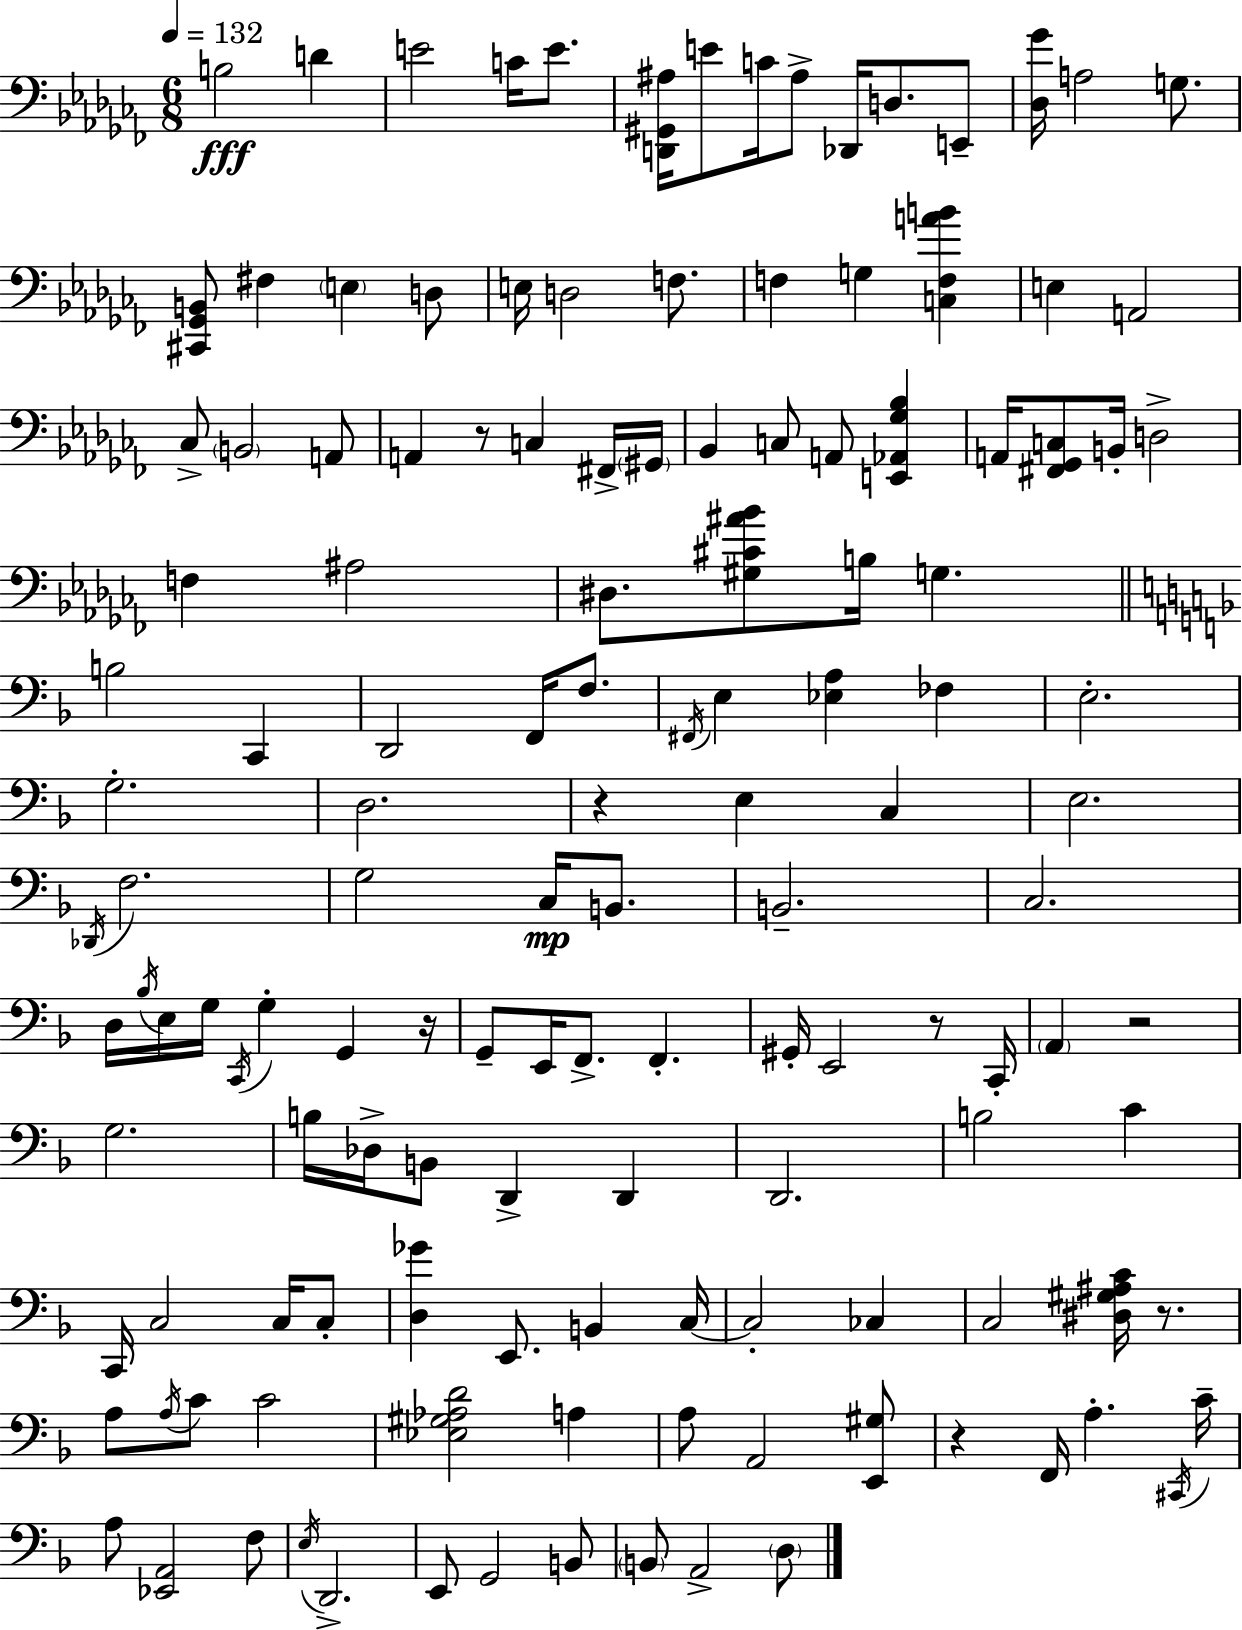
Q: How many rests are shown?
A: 7